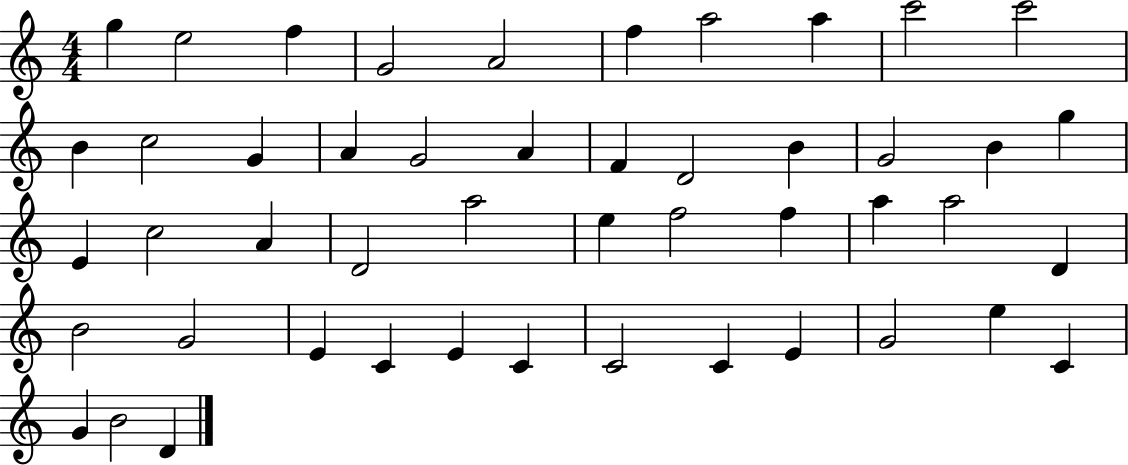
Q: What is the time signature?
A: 4/4